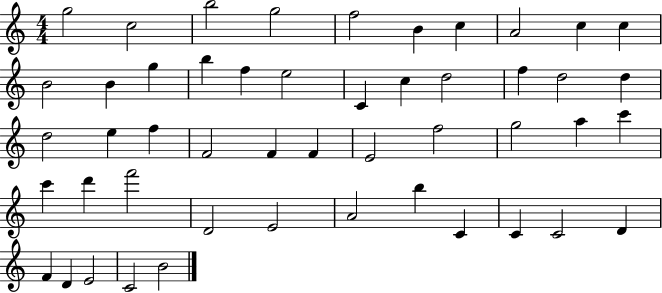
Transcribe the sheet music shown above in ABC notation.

X:1
T:
M:4/4
L:1/8
K:C
g4 c4 | b4 g4 | f4 B2 c2 | A4 c2 c2 |
B4 B2 g2 | b2 f2 e4 | C2 c2 d4 | f2 d4 d2 |
d4 e2 f2 | F4 F2 F2 | E4 f4 | g4 a2 c'2 |
c'2 d'2 f'4 | D4 E4 | A4 b2 C2 | C2 C4 D2 |
F2 D2 E4 | C4 B4 |]